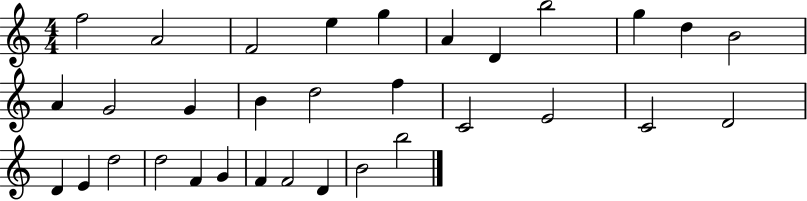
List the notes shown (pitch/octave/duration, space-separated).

F5/h A4/h F4/h E5/q G5/q A4/q D4/q B5/h G5/q D5/q B4/h A4/q G4/h G4/q B4/q D5/h F5/q C4/h E4/h C4/h D4/h D4/q E4/q D5/h D5/h F4/q G4/q F4/q F4/h D4/q B4/h B5/h